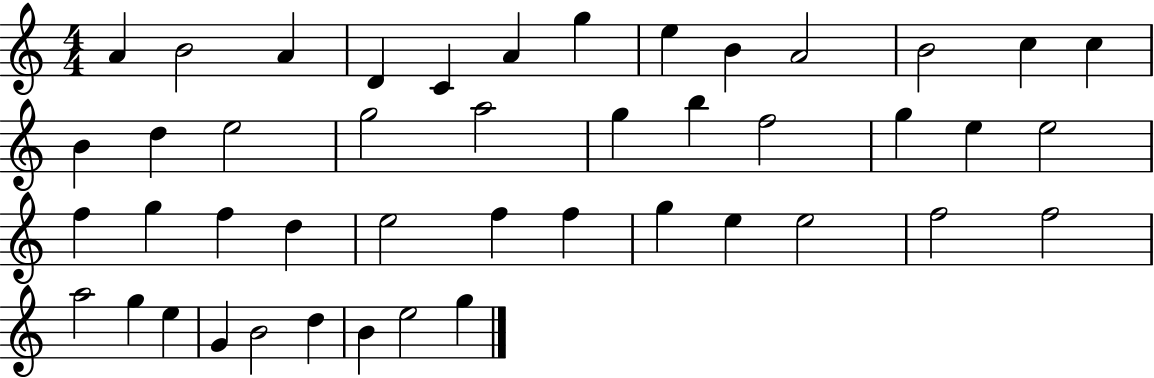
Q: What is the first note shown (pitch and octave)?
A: A4